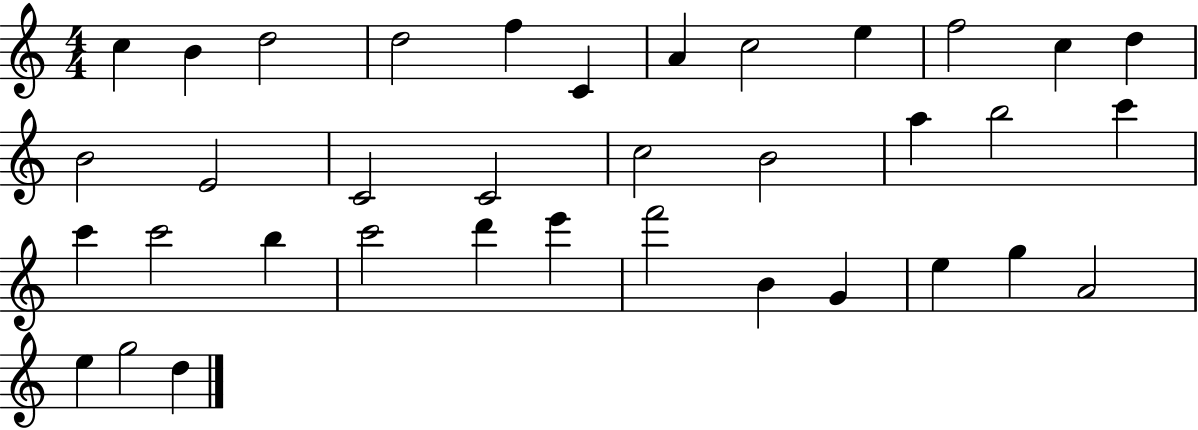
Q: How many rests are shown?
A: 0